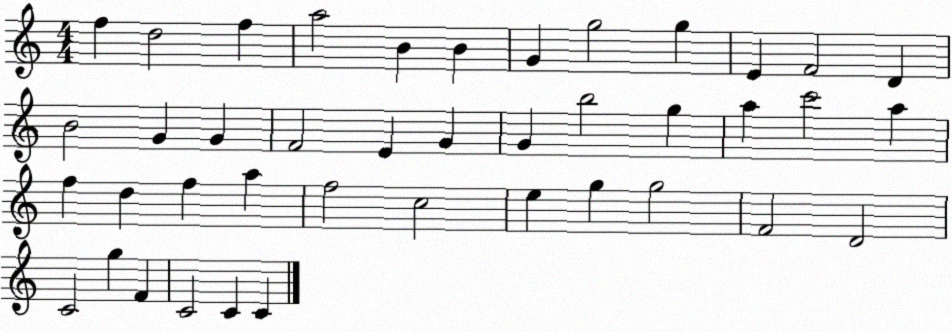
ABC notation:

X:1
T:
M:4/4
L:1/8
K:C
f2 d4 f2 | a4 B2 B2 | G2 g4 g2 | E2 F4 D2 |
B4 G2 G2 | F4 E2 G2 | G2 b4 g2 | a2 c'4 a2 |
f2 d2 f2 a2 | f4 c4 | e2 g2 g4 | F4 D4 |
C4 g2 F2 | C4 C2 C2 |]